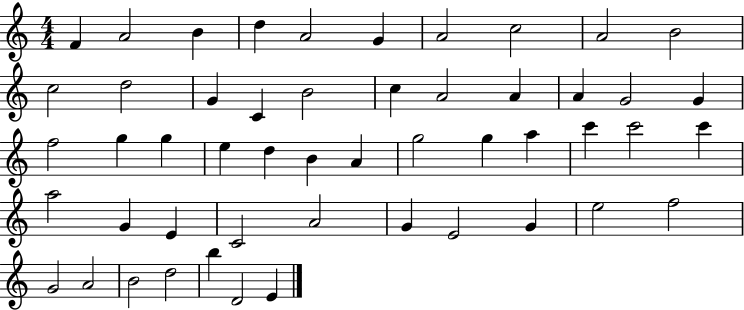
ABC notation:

X:1
T:
M:4/4
L:1/8
K:C
F2 A4 B2 | d2 A4 G2 | A4 c4 | A4 B4 |
c4 d4 | G2 C2 B4 | c2 A4 A2 | A2 G4 G2 |
f4 g2 g2 | e2 d2 B2 A2 | g4 g2 a2 | c'2 c'4 c'2 |
a4 G2 E2 | C4 A4 | G2 E4 G2 | e4 f4 |
G4 A4 | B4 d4 | b2 D4 E2 |]